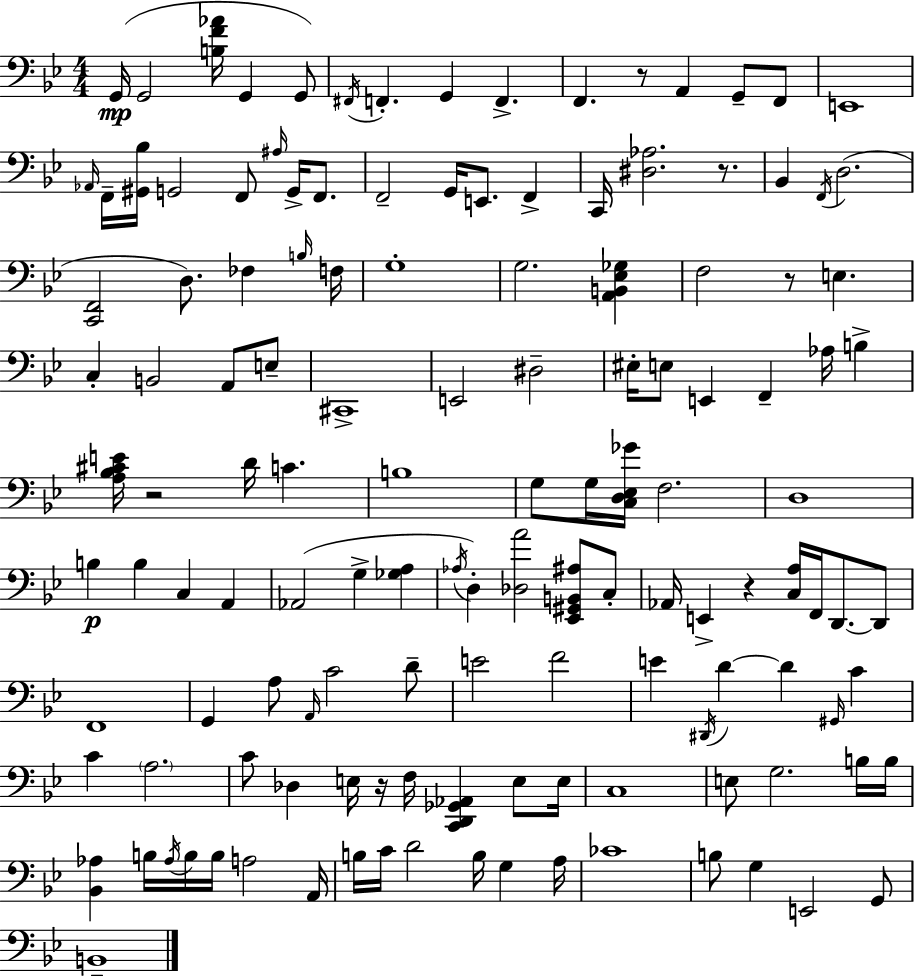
{
  \clef bass
  \numericTimeSignature
  \time 4/4
  \key bes \major
  g,16(\mp g,2 <b f' aes'>16 g,4 g,8) | \acciaccatura { fis,16 } f,4.-. g,4 f,4.-> | f,4. r8 a,4 g,8-- f,8 | e,1 | \break \grace { aes,16 } f,16-- <gis, bes>16 g,2 f,8 \grace { ais16 } g,16-> f,8. | f,2-- g,16 e,8. f,4-> | c,16 <dis aes>2. r8. | bes,4 \acciaccatura { f,16 } d2.( | \break <c, f,>2 d8.) fes4 \grace { b16 } f16 | g1-. | g2. <a, b, ees ges>4 | f2 r8 e4. | \break c4-. b,2 a,8 e8-- | cis,1-> | e,2 dis2-- | eis16-. e8 e,4 f,4-- aes16 b4-> | \break <a bes cis' e'>16 r2 d'16 c'4. | b1 | g8 g16 <c d ees ges'>16 f2. | d1 | \break b4\p b4 c4 a,4 | aes,2( g4-> <ges a>4 | \acciaccatura { aes16 }) d4-. <des a'>2 <ees, gis, b, ais>8 c8-. | aes,16 e,4-> r4 <c a>16 f,16 d,8.~ d,8 | \break f,1 | g,4 a8 \grace { a,16 } c'2 d'8-- | e'2 f'2 | e'4 \acciaccatura { dis,16 } d'4~ d'4 \grace { gis,16 } c'4 | \break c'4 \parenthesize a2. | c'8 des4 e16 r16 f16 <c, d, ges, aes,>4 e8 e16 | c1 | e8 g2. b16 b16 | \break <bes, aes>4 b16 \acciaccatura { aes16 } b16 b16 a2 a,16 | b16 c'16 d'2 b16 g4 a16 | ces'1 | b8 g4 e,2 g,8 | \break b,1-- | \bar "|."
}